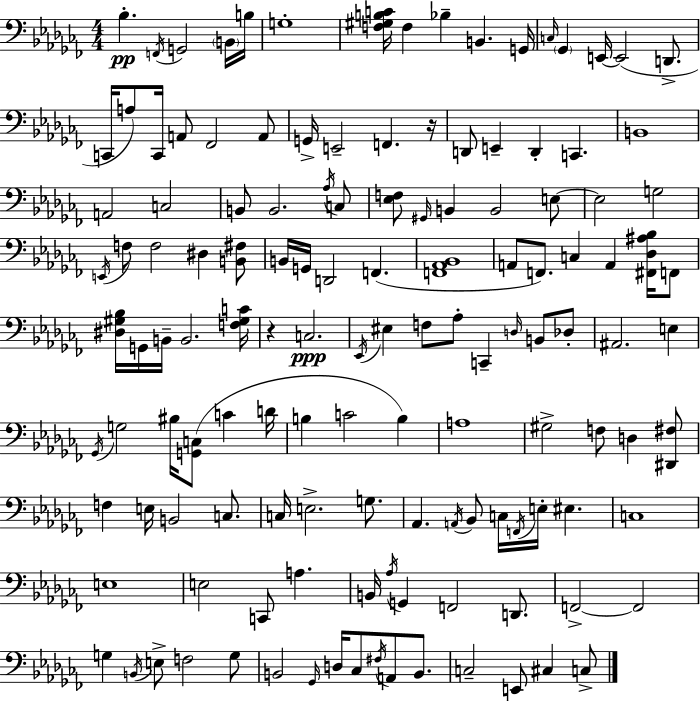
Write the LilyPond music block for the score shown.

{
  \clef bass
  \numericTimeSignature
  \time 4/4
  \key aes \minor
  bes4.-.\pp \acciaccatura { f,16 } g,2 \parenthesize b,16 b16 | g1-. | <f gis b c'>16 f4 bes4-- b,4. g,16 | \grace { c16 } \parenthesize ges,4 e,16~ e,2( d,8.-> | \break c,16 a8) c,16 a,8 fes,2 a,8 | g,16-> e,2-- f,4. r16 | d,8 e,4-- d,4-. c,4. | b,1 | \break a,2 c2 | b,8 b,2. \acciaccatura { aes16 } c8 | <ees f>8 \grace { gis,16 } b,4 b,2 e8~ | e2 g2 | \break \acciaccatura { e,16 } f8 f2 dis4 <b, fis>8 | b,16 g,16 d,2 f,4.( | <f, aes, bes,>1 | a,8 f,8.) c4 a,4 <fis, des ais bes>16 f,8 | \break <dis gis bes>16 g,16 b,16-- b,2. <f gis c'>16 | r4 c2.\ppp | \acciaccatura { ees,16 } eis4 f8 aes8-. c,4-- \grace { d16 } b,8 des8-. | ais,2. e4 | \break \acciaccatura { ges,16 } g2 bis16 <g, c>8( c'4 d'16 | b4 c'2 b4) | a1 | gis2-> f8 d4 <dis, fis>8 | \break f4 e16 b,2 c8. | c16 e2.-> g8. | aes,4. \acciaccatura { a,16 } bes,8 c16 \acciaccatura { f,16 } e16-. eis4. | c1 | \break e1 | e2 c,8 a4. | b,16 \acciaccatura { aes16 } g,4 f,2 d,8. | f,2->~ f,2 | \break g4 \acciaccatura { b,16 } e8-> f2 g8 | b,2 \grace { ges,16 } d16 ces8 \acciaccatura { fis16 } a,8 b,8. | c2-- e,8 cis4 c8-> | \bar "|."
}